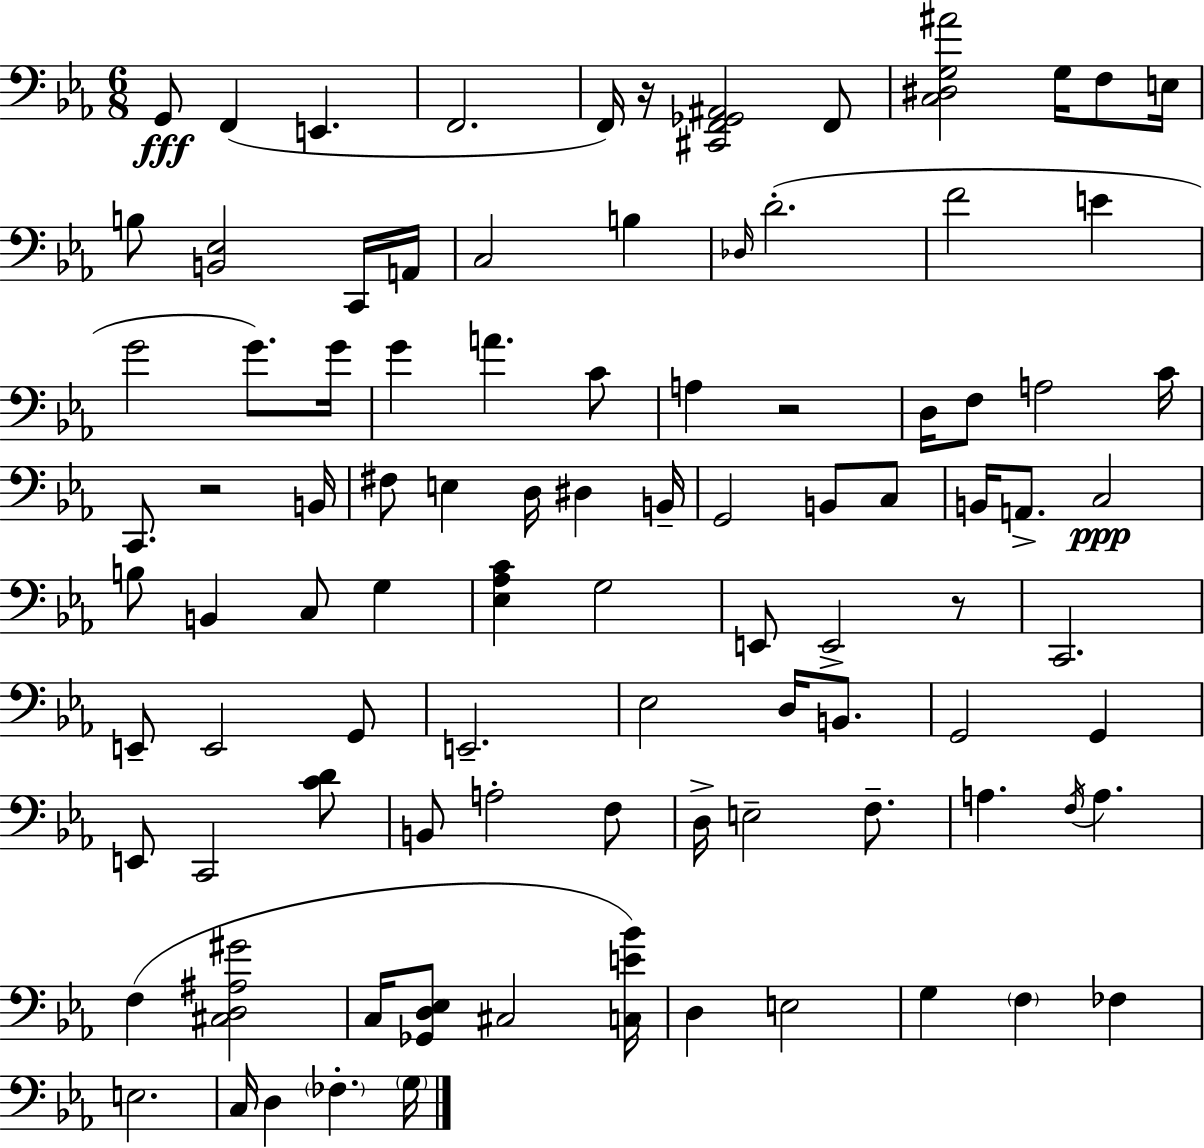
{
  \clef bass
  \numericTimeSignature
  \time 6/8
  \key ees \major
  g,8\fff f,4( e,4. | f,2. | f,16) r16 <cis, f, ges, ais,>2 f,8 | <c dis g ais'>2 g16 f8 e16 | \break b8 <b, ees>2 c,16 a,16 | c2 b4 | \grace { des16 }( d'2.-. | f'2 e'4 | \break g'2 g'8.) g'16 | g'4 a'4. c'8 | a4 r2 | d16 f8 a2 c'16 | \break c,8. r2 b,16 | fis8 e4 d16 dis4 b,16-- | g,2 b,8 c8 | b,16 a,8.-> c2\ppp | \break b8 b,4 c8 g4 | <ees aes c'>4 g2 | e,8 e,2-> r8 | c,2. | \break e,8-- e,2 g,8 | e,2.-- | ees2 d16 b,8. | g,2 g,4 | \break e,8 c,2 <c' d'>8 | b,8 a2-. f8 | d16-> e2-- f8.-- | a4. \acciaccatura { f16 } a4. | \break f4( <cis d ais gis'>2 | c16 <ges, d ees>8 cis2 <c e' bes'>16) | d4 e2 | g4 \parenthesize f4 fes4 | \break e2. | c16 d4 \parenthesize fes4.-. \parenthesize g16 | \bar "|."
}